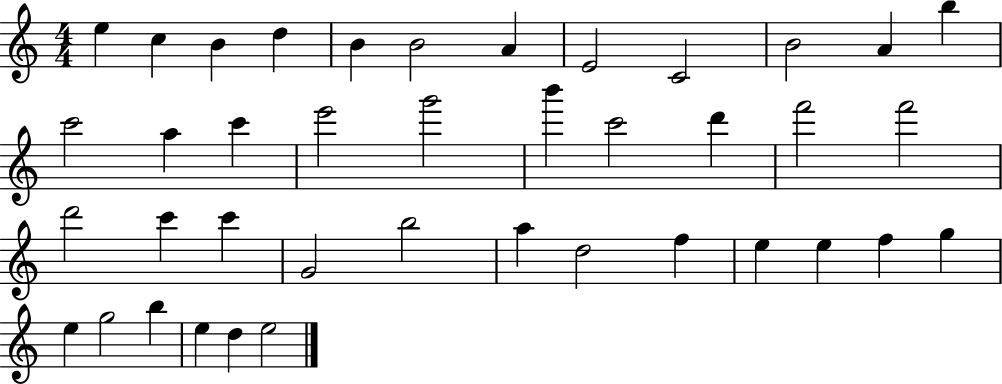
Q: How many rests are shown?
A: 0